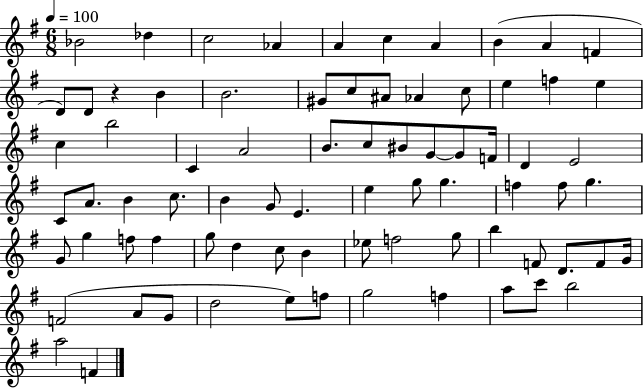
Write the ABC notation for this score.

X:1
T:
M:6/8
L:1/8
Q:1/4=100
K:G
_B4 _d2 | c4 _A2 | A2 c2 A2 | (B2 A2 =F2 |
D) D z2 B2 | B6 | ^G c ^A _A2 c | e2 =f2 e2 |
c2 b4 | C2 A4 | B3/2 c ^B G- G =F/2 | D2 E4 |
C A3/2 B2 c3/2 | B2 G E3 | e2 g g3 | =f2 =f g3 |
G g2 =f =f2 | g d2 c B2 | _e =f4 g | b2 =F D3/2 =F G/2 |
(=F4 A G | d4 e) =f | g4 =f2 | a c' b4 |
a4 =F2 |]